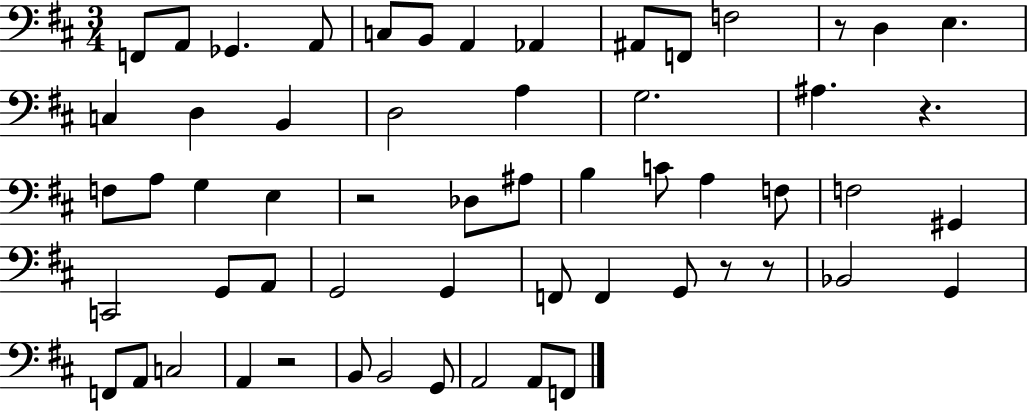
F2/e A2/e Gb2/q. A2/e C3/e B2/e A2/q Ab2/q A#2/e F2/e F3/h R/e D3/q E3/q. C3/q D3/q B2/q D3/h A3/q G3/h. A#3/q. R/q. F3/e A3/e G3/q E3/q R/h Db3/e A#3/e B3/q C4/e A3/q F3/e F3/h G#2/q C2/h G2/e A2/e G2/h G2/q F2/e F2/q G2/e R/e R/e Bb2/h G2/q F2/e A2/e C3/h A2/q R/h B2/e B2/h G2/e A2/h A2/e F2/e